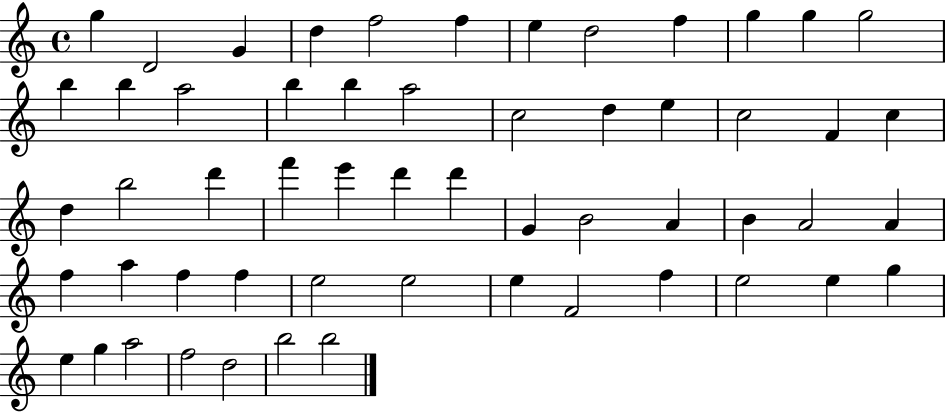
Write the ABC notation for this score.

X:1
T:
M:C
L:1/8
K:C
g2 D4 G2 | d2 f4 f2 | e2 d4 f2 | g2 g2 g4 |
b2 b2 a4 | b2 b2 a4 | c4 d2 e2 | c4 F2 c2 |
d2 b4 d'2 | f'2 e'2 d'2 d'2 | G2 B4 A2 | B2 A4 A2 |
f2 a2 f2 f2 | e4 e4 | e2 F4 f2 | e4 e2 g2 |
e2 g2 a4 | f4 d4 | b4 b4 |]